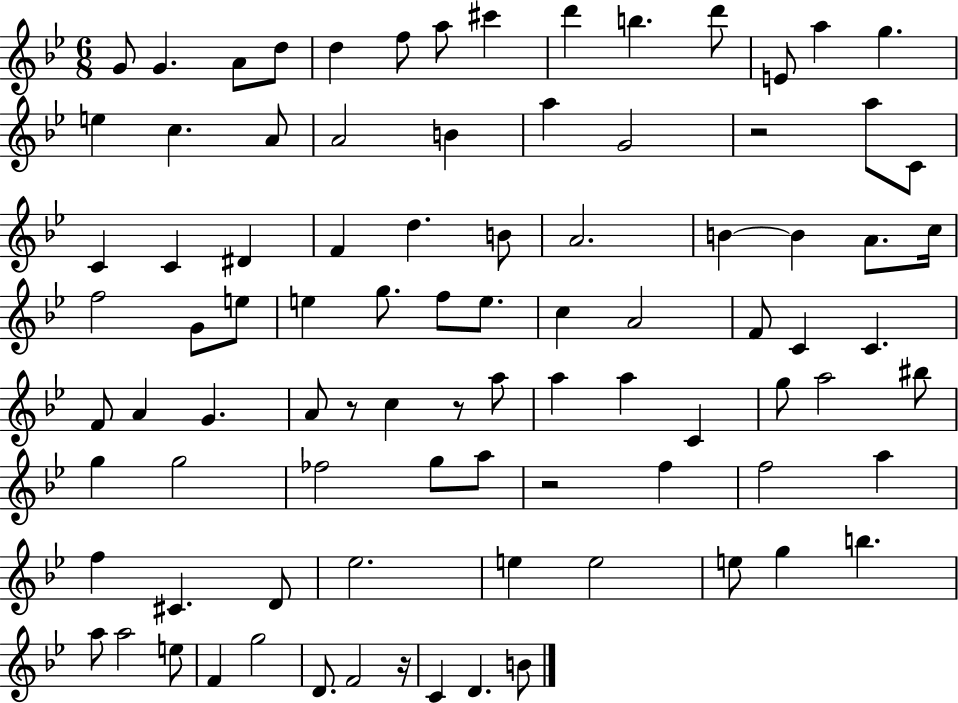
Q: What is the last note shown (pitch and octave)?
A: B4